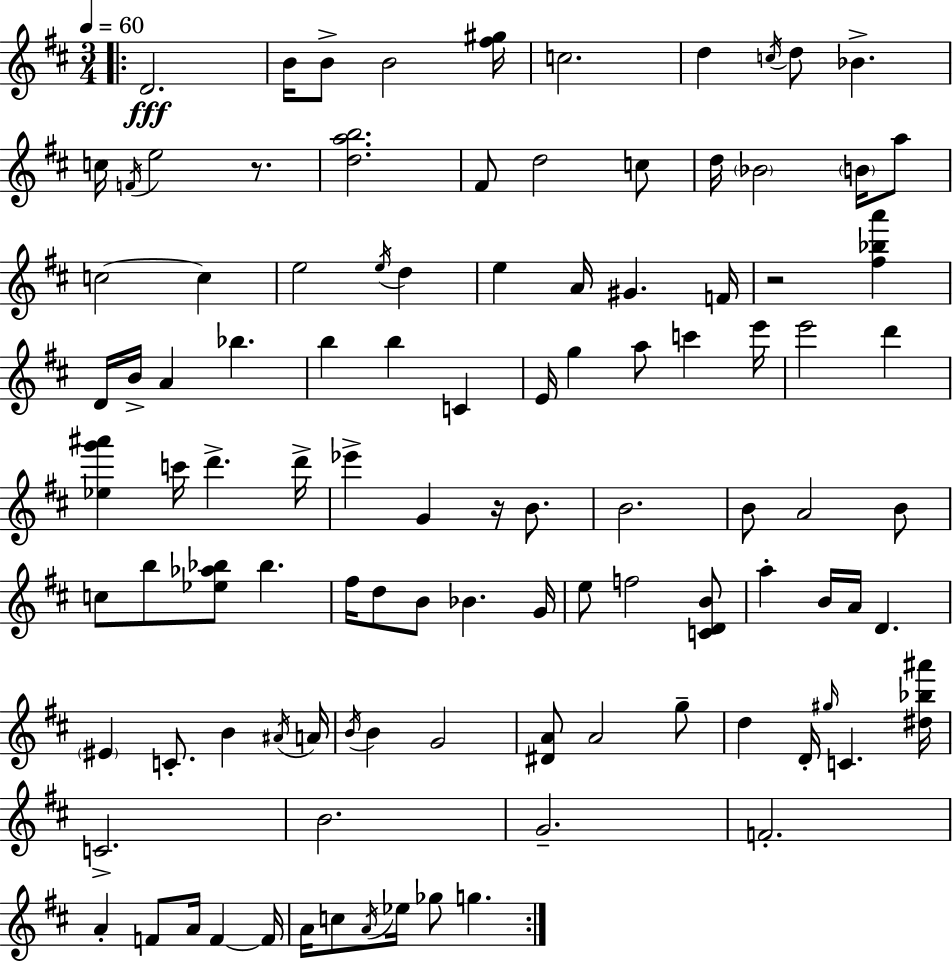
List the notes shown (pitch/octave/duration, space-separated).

D4/h. B4/s B4/e B4/h [F#5,G#5]/s C5/h. D5/q {C5/s} D5/e Bb4/q. C5/s {F4/s} E5/h R/e. [D5,A5,B5]/h. F#4/e D5/h C5/e D5/s Bb4/h B4/s A5/e C5/h C5/q E5/h {E5/s} D5/q E5/q A4/s G#4/q. F4/s R/h [F#5,Bb5,A6]/q D4/s B4/s A4/q Bb5/q. B5/q B5/q C4/q E4/s G5/q A5/e C6/q E6/s E6/h D6/q [Eb5,G6,A#6]/q C6/s D6/q. D6/s Eb6/q G4/q R/s B4/e. B4/h. B4/e A4/h B4/e C5/e B5/e [Eb5,Ab5,Bb5]/e Bb5/q. F#5/s D5/e B4/e Bb4/q. G4/s E5/e F5/h [C4,D4,B4]/e A5/q B4/s A4/s D4/q. E#4/q C4/e. B4/q {A#4/s} A4/s {B4/s} B4/q G4/h [D#4,A4]/e A4/h G5/e D5/q D4/s {G#5/s} C4/q. [D#5,Bb5,A#6]/s C4/h. B4/h. G4/h. F4/h. A4/q F4/e A4/s F4/q F4/s A4/s C5/e {A4/s} Eb5/s Gb5/e G5/q.